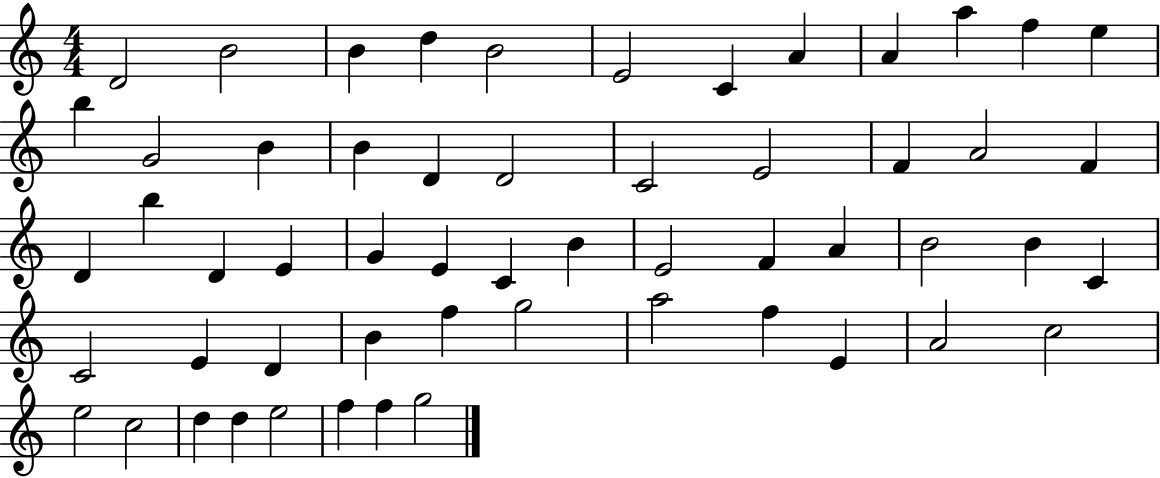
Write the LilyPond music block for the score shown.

{
  \clef treble
  \numericTimeSignature
  \time 4/4
  \key c \major
  d'2 b'2 | b'4 d''4 b'2 | e'2 c'4 a'4 | a'4 a''4 f''4 e''4 | \break b''4 g'2 b'4 | b'4 d'4 d'2 | c'2 e'2 | f'4 a'2 f'4 | \break d'4 b''4 d'4 e'4 | g'4 e'4 c'4 b'4 | e'2 f'4 a'4 | b'2 b'4 c'4 | \break c'2 e'4 d'4 | b'4 f''4 g''2 | a''2 f''4 e'4 | a'2 c''2 | \break e''2 c''2 | d''4 d''4 e''2 | f''4 f''4 g''2 | \bar "|."
}